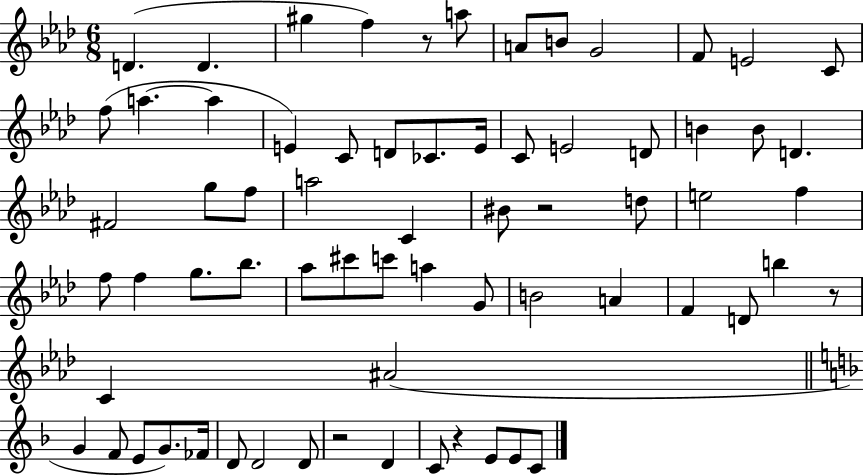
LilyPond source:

{
  \clef treble
  \numericTimeSignature
  \time 6/8
  \key aes \major
  d'4.( d'4. | gis''4 f''4) r8 a''8 | a'8 b'8 g'2 | f'8 e'2 c'8 | \break f''8( a''4.~ a''4 | e'4) c'8 d'8 ces'8. e'16 | c'8 e'2 d'8 | b'4 b'8 d'4. | \break fis'2 g''8 f''8 | a''2 c'4 | bis'8 r2 d''8 | e''2 f''4 | \break f''8 f''4 g''8. bes''8. | aes''8 cis'''8 c'''8 a''4 g'8 | b'2 a'4 | f'4 d'8 b''4 r8 | \break c'4 ais'2( | \bar "||" \break \key f \major g'4 f'8 e'8 g'8.) fes'16 | d'8 d'2 d'8 | r2 d'4 | c'8 r4 e'8 e'8 c'8 | \break \bar "|."
}